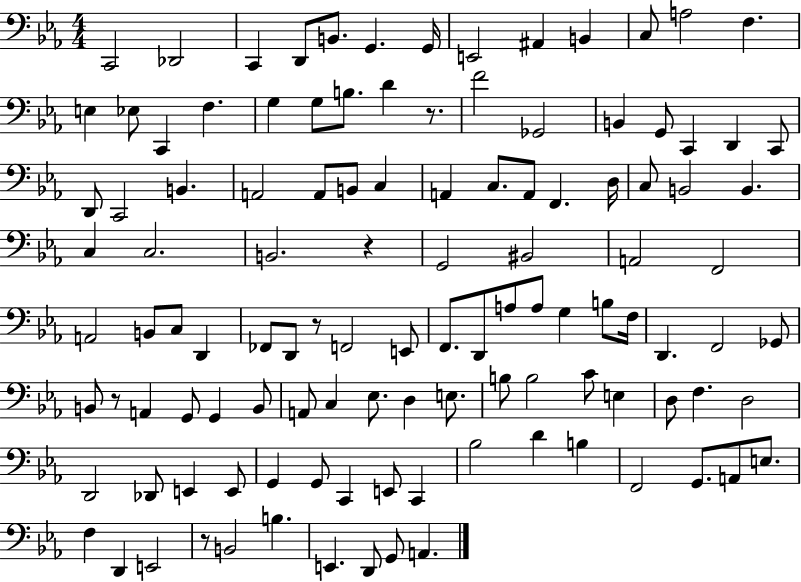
{
  \clef bass
  \numericTimeSignature
  \time 4/4
  \key ees \major
  c,2 des,2 | c,4 d,8 b,8. g,4. g,16 | e,2 ais,4 b,4 | c8 a2 f4. | \break e4 ees8 c,4 f4. | g4 g8 b8. d'4 r8. | f'2 ges,2 | b,4 g,8 c,4 d,4 c,8 | \break d,8 c,2 b,4. | a,2 a,8 b,8 c4 | a,4 c8. a,8 f,4. d16 | c8 b,2 b,4. | \break c4 c2. | b,2. r4 | g,2 bis,2 | a,2 f,2 | \break a,2 b,8 c8 d,4 | fes,8 d,8 r8 f,2 e,8 | f,8. d,8 a8 a8 g4 b8 f16 | d,4. f,2 ges,8 | \break b,8 r8 a,4 g,8 g,4 b,8 | a,8 c4 ees8. d4 e8. | b8 b2 c'8 e4 | d8 f4. d2 | \break d,2 des,8 e,4 e,8 | g,4 g,8 c,4 e,8 c,4 | bes2 d'4 b4 | f,2 g,8. a,8 e8. | \break f4 d,4 e,2 | r8 b,2 b4. | e,4. d,8 g,8 a,4. | \bar "|."
}